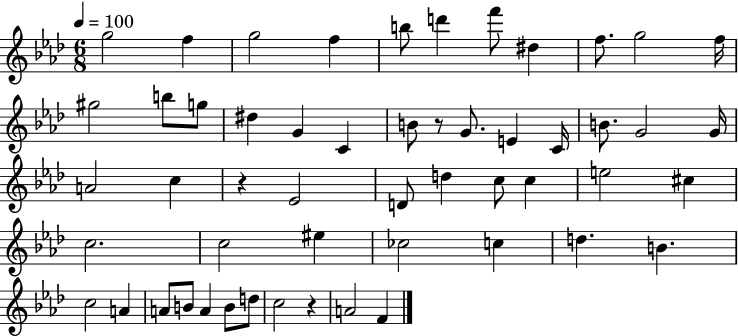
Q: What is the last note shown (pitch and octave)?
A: F4